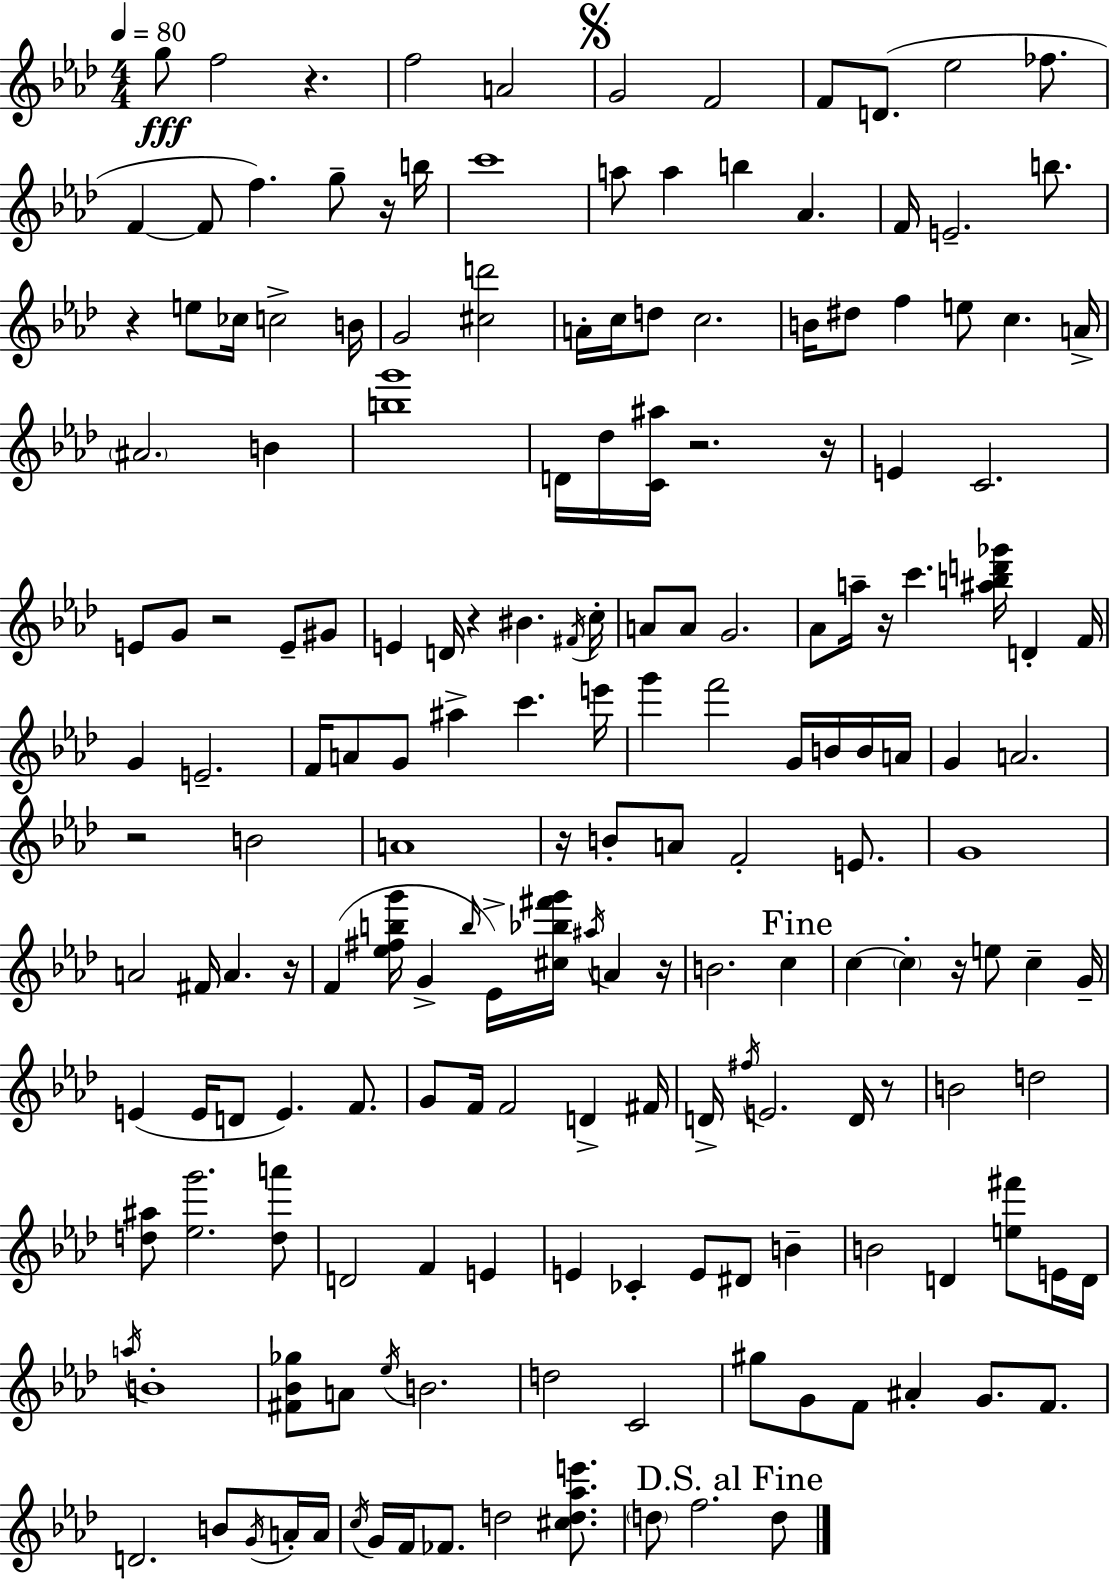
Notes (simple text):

G5/e F5/h R/q. F5/h A4/h G4/h F4/h F4/e D4/e. Eb5/h Fb5/e. F4/q F4/e F5/q. G5/e R/s B5/s C6/w A5/e A5/q B5/q Ab4/q. F4/s E4/h. B5/e. R/q E5/e Cb5/s C5/h B4/s G4/h [C#5,D6]/h A4/s C5/s D5/e C5/h. B4/s D#5/e F5/q E5/e C5/q. A4/s A#4/h. B4/q [B5,G6]/w D4/s Db5/s [C4,A#5]/s R/h. R/s E4/q C4/h. E4/e G4/e R/h E4/e G#4/e E4/q D4/s R/q B#4/q. {F#4/s} C5/s A4/e A4/e G4/h. Ab4/e A5/s R/s C6/q. [A#5,B5,D6,Gb6]/s D4/q F4/s G4/q E4/h. F4/s A4/e G4/e A#5/q C6/q. E6/s G6/q F6/h G4/s B4/s B4/s A4/s G4/q A4/h. R/h B4/h A4/w R/s B4/e A4/e F4/h E4/e. G4/w A4/h F#4/s A4/q. R/s F4/q [Eb5,F#5,B5,G6]/s G4/q {B5/s} Eb4/s [C#5,Bb5,F#6,G6]/s {A#5/s} A4/q R/s B4/h. C5/q C5/q C5/q R/s E5/e C5/q G4/s E4/q E4/s D4/e E4/q. F4/e. G4/e F4/s F4/h D4/q F#4/s D4/s {F#5/s} E4/h. D4/s R/e B4/h D5/h [D5,A#5]/e [Eb5,G6]/h. [D5,A6]/e D4/h F4/q E4/q E4/q Cb4/q E4/e D#4/e B4/q B4/h D4/q [E5,F#6]/e E4/s D4/s {A5/s} B4/w [F#4,Bb4,Gb5]/e A4/e {Eb5/s} B4/h. D5/h C4/h G#5/e G4/e F4/e A#4/q G4/e. F4/e. D4/h. B4/e {G4/s} A4/s A4/s {C5/s} G4/s F4/s Fb4/e. D5/h [C#5,D5,Ab5,E6]/e. D5/e F5/h. D5/e